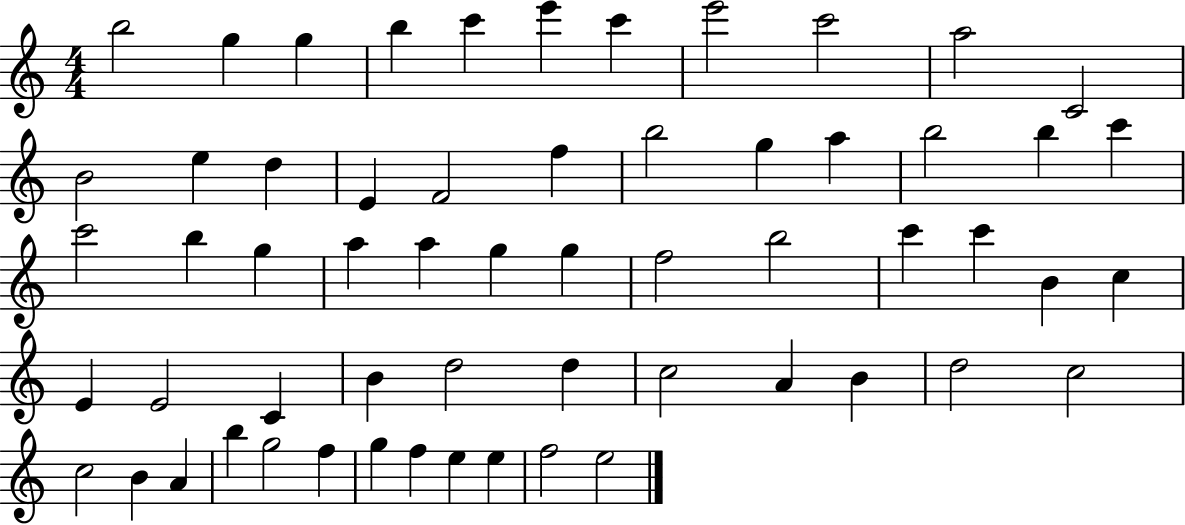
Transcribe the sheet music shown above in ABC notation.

X:1
T:
M:4/4
L:1/8
K:C
b4 g2 g2 | b2 c'2 e'2 c'2 | e'4 c'4 | a4 C4 |
B4 e2 d2 | E2 F4 f2 | b4 g2 a2 | b4 b2 c'2 |
c'4 b2 g2 | a2 a2 g2 g2 | f4 b4 | c'2 c'2 B2 c2 |
E2 E4 C2 | B2 d4 d2 | c4 A2 B2 | d4 c4 |
c4 B2 A2 | b2 g4 f2 | g2 f2 e2 e2 | f4 e4 |]